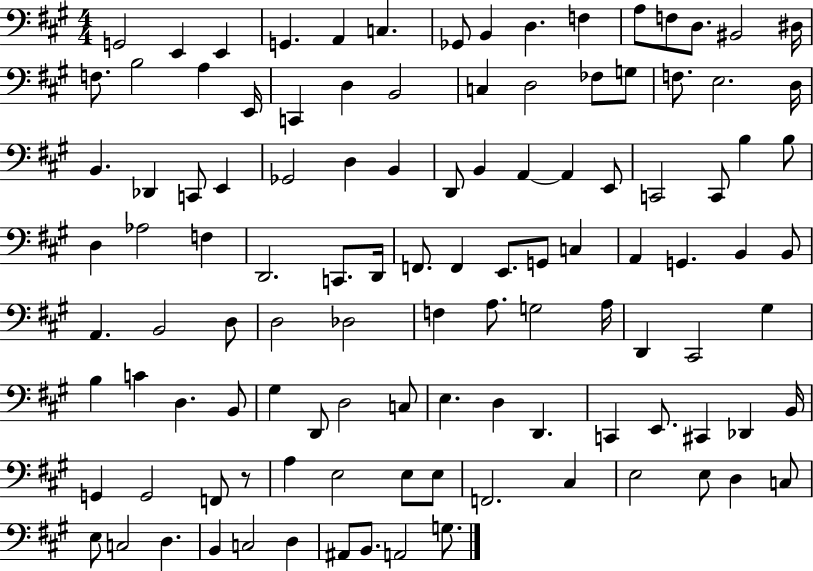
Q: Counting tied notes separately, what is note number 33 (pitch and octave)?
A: E2